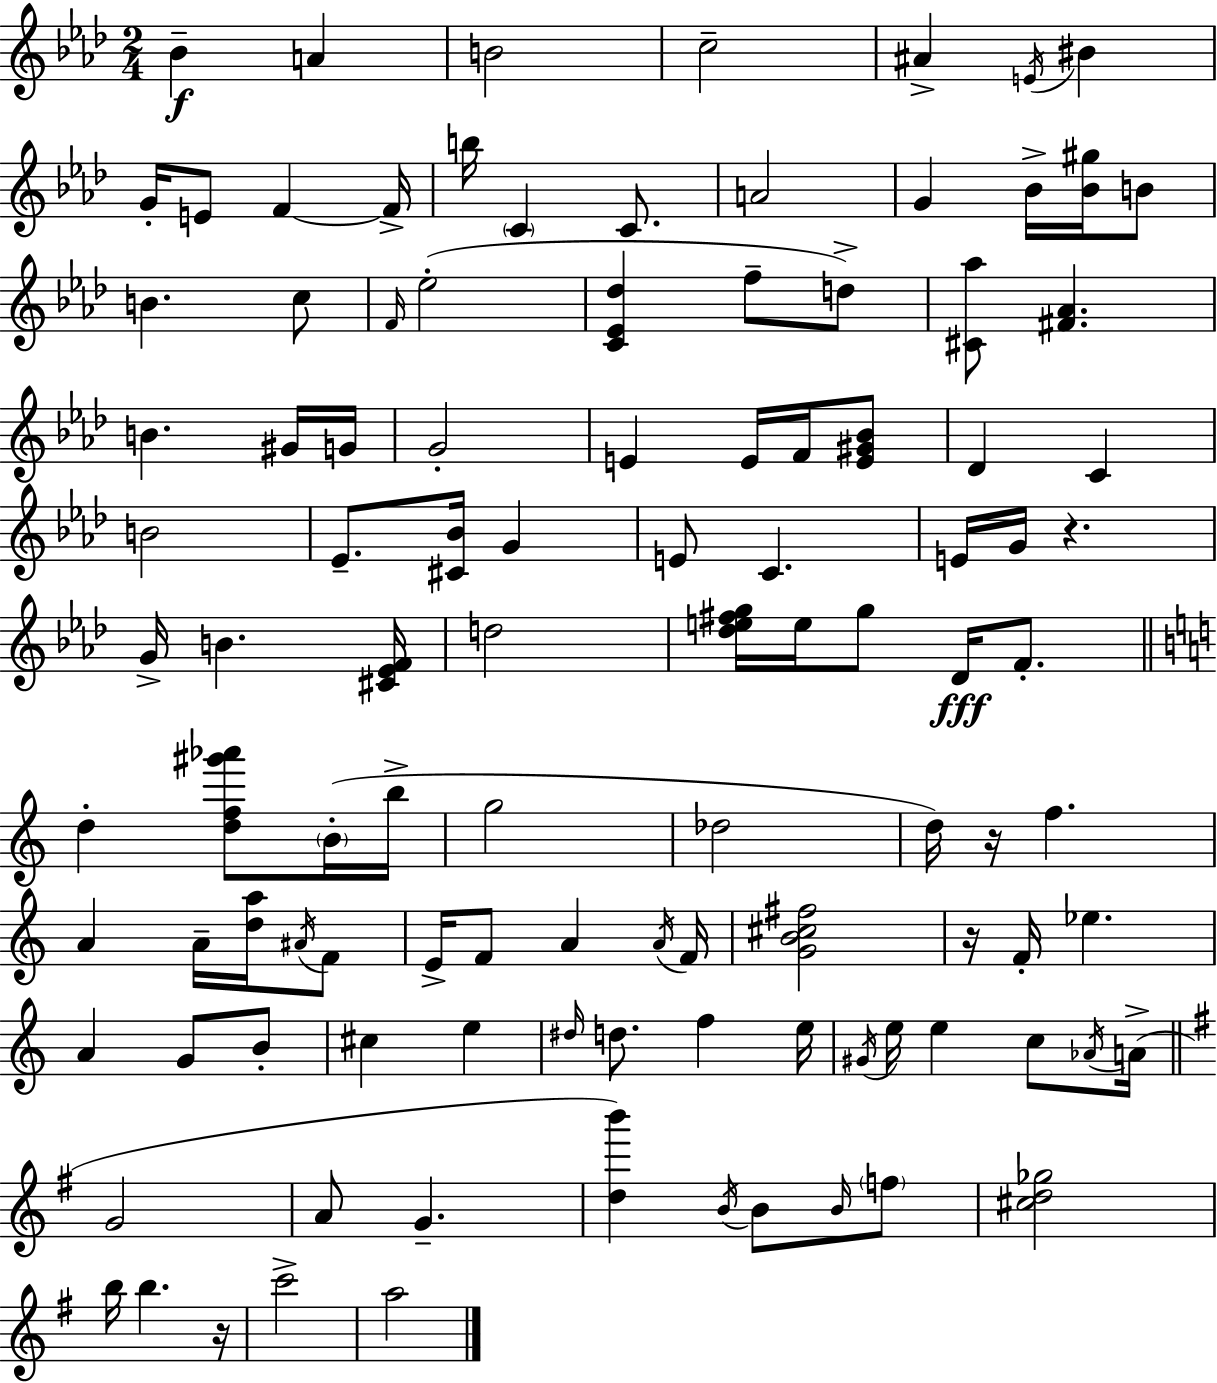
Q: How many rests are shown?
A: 4